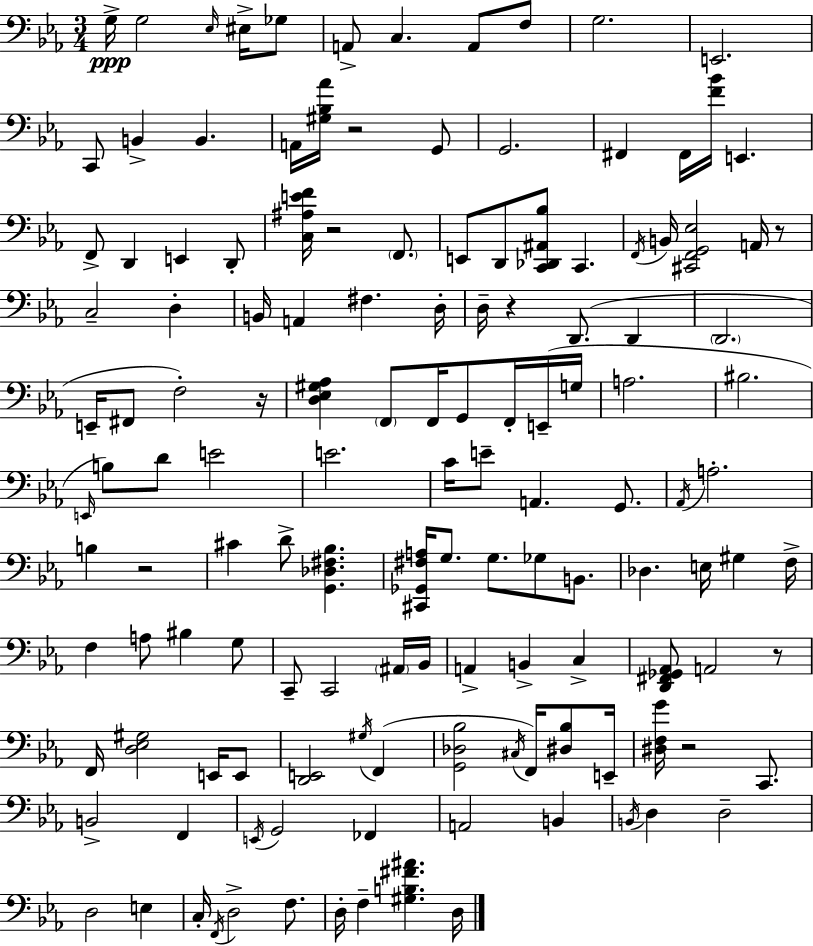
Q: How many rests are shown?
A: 8